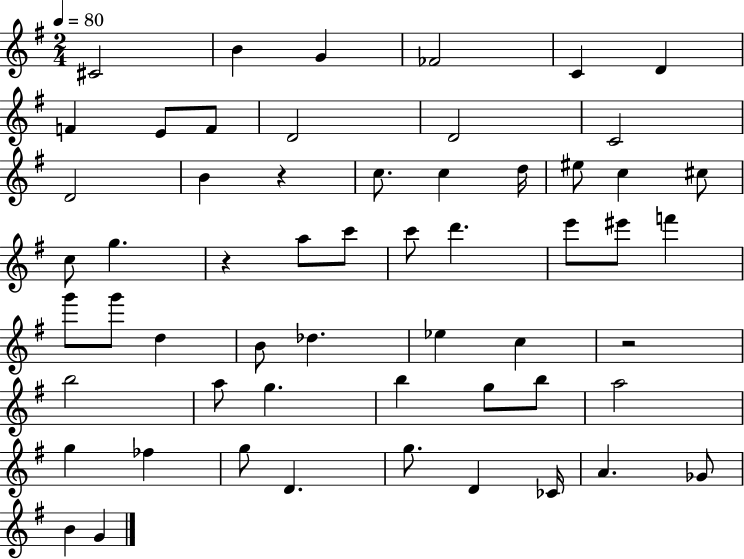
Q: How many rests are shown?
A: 3